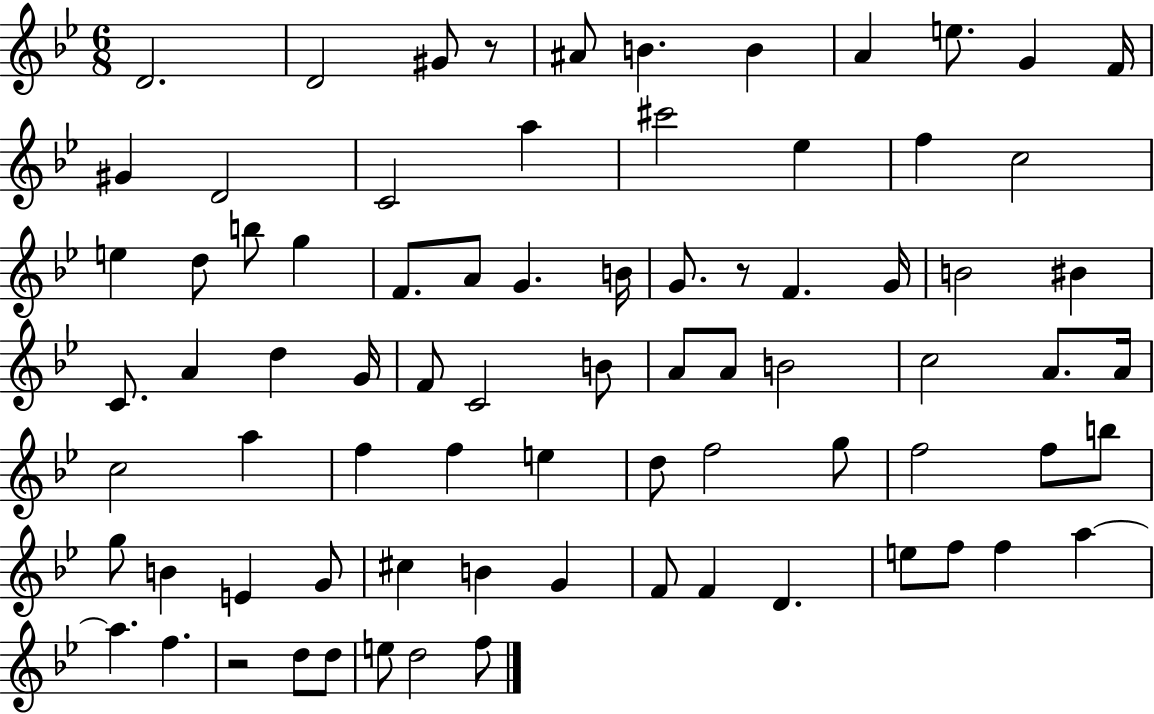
X:1
T:
M:6/8
L:1/8
K:Bb
D6 | D4 ^G z | ^A =B3 =B2 | A2 =e3/2 G2 F/2 |
^G2 D4 | C4 a2 | ^c'4 e2 | f2 c4 |
=e2 d =b g2 | F3/2 A G3 =B/2 | G3/2 z F3 G/2 | =B4 ^B2 |
C3/2 A2 d2 G/2 | F C4 =B | A A =B4 | c4 A3/2 A/2 |
c4 a2 | f2 f2 =e2 | d f4 g | f4 f =b |
g =B2 =E2 G | ^c2 =B2 G2 | F F2 D3 | =e f f2 a2- |
a3 f3 | z4 d d | =e d4 f |]